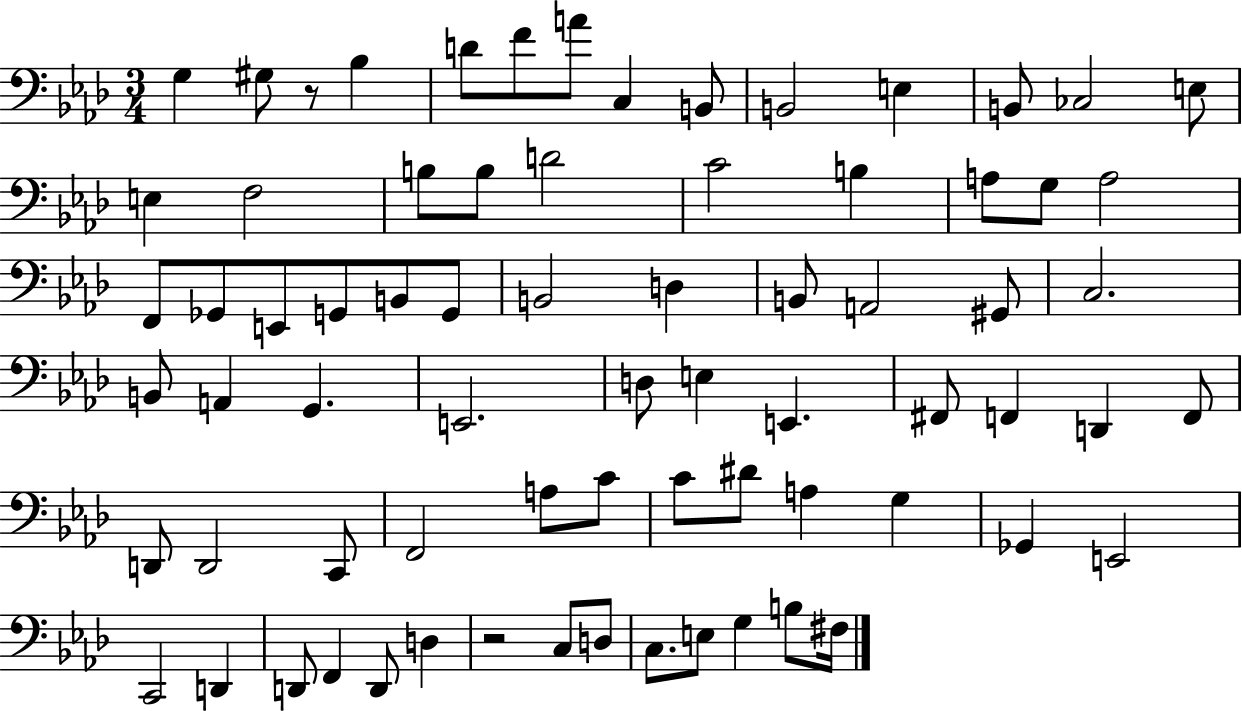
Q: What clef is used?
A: bass